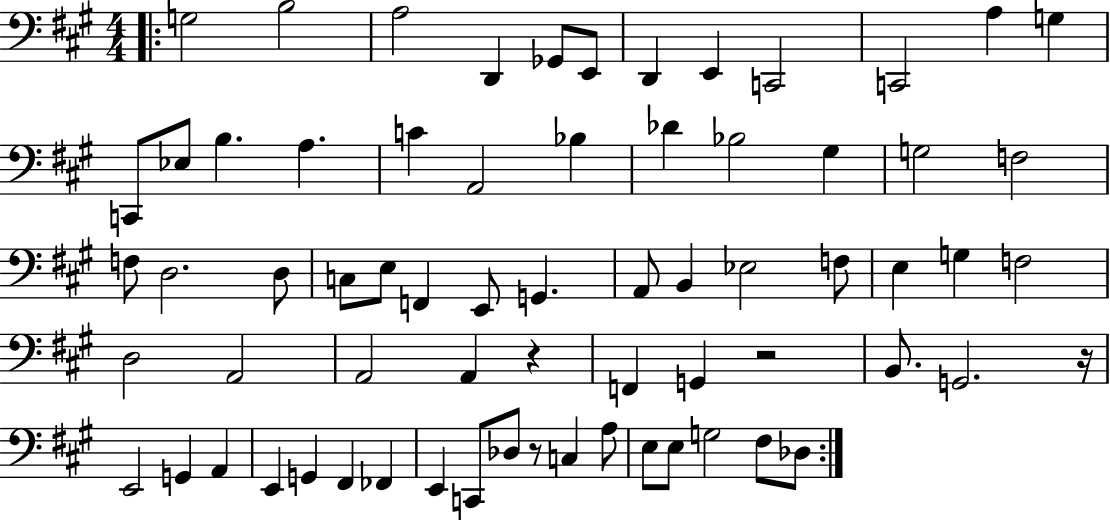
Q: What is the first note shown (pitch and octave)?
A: G3